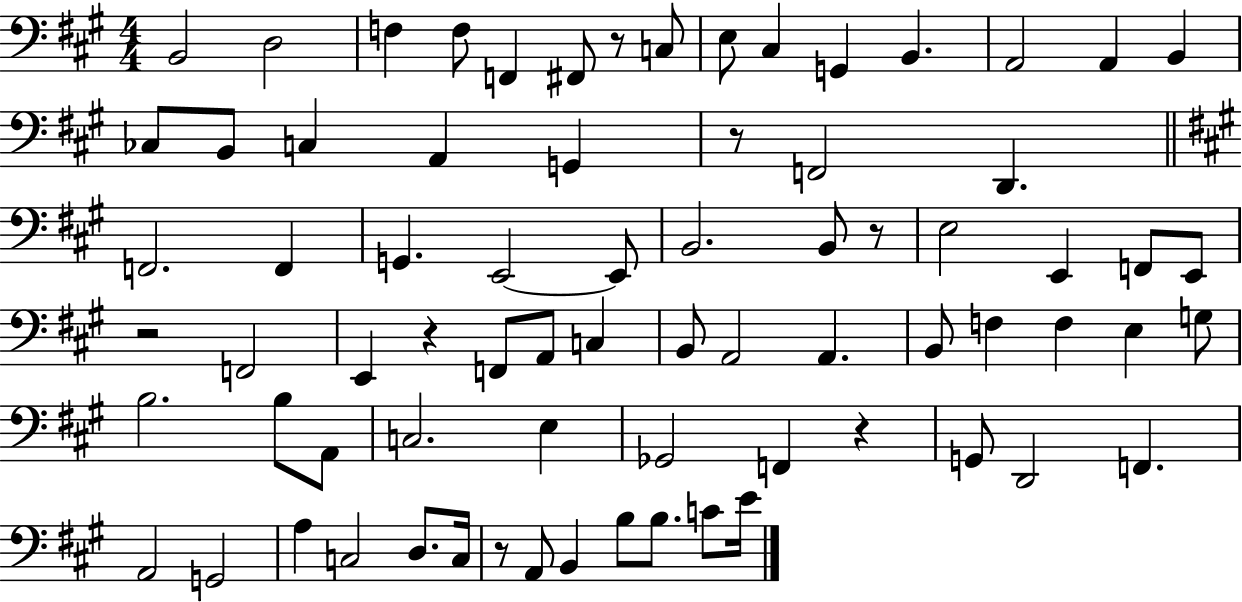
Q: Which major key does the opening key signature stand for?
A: A major